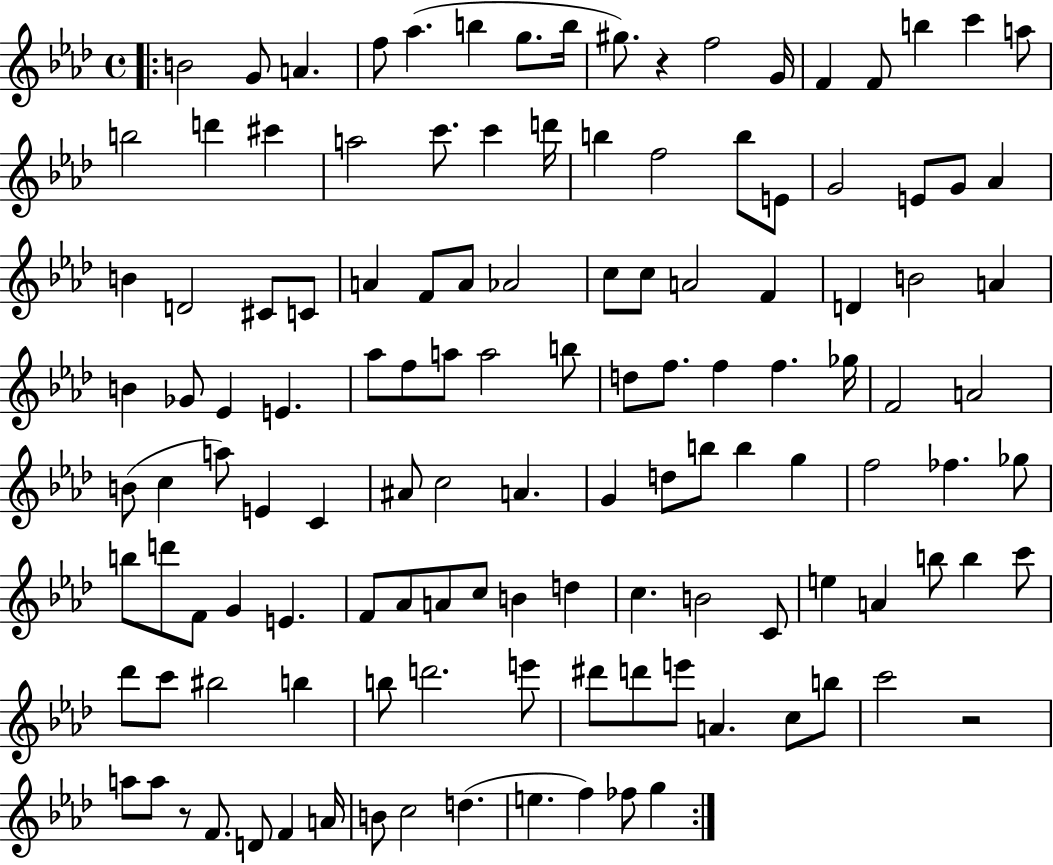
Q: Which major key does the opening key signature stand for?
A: Ab major